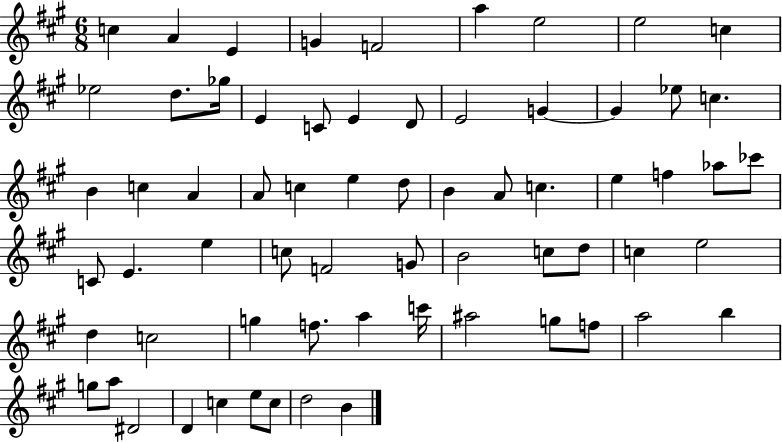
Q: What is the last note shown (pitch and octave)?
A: B4